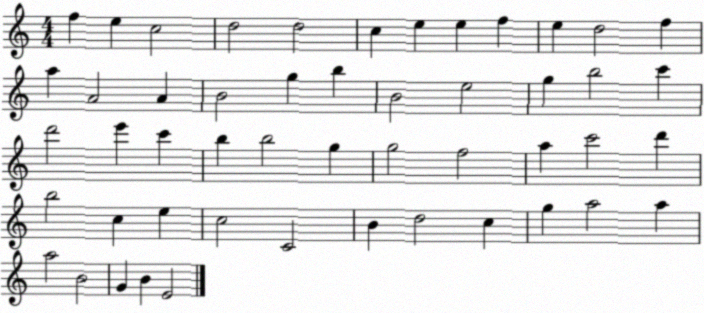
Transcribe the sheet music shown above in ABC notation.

X:1
T:
M:4/4
L:1/8
K:C
f2 e2 c4 | d4 d4 | c2 e2 e2 f2 | e2 d4 f2 |
a2 A4 A2 | B4 g2 b2 | B4 e4 | g2 b4 c'2 |
d'4 e'2 c'2 | b2 b4 g2 | g4 f4 | a2 c'4 d'2 |
b4 c2 e2 | c4 C4 | B2 d4 c2 | g2 a4 a2 |
a4 B4 | G2 B2 E4 |]